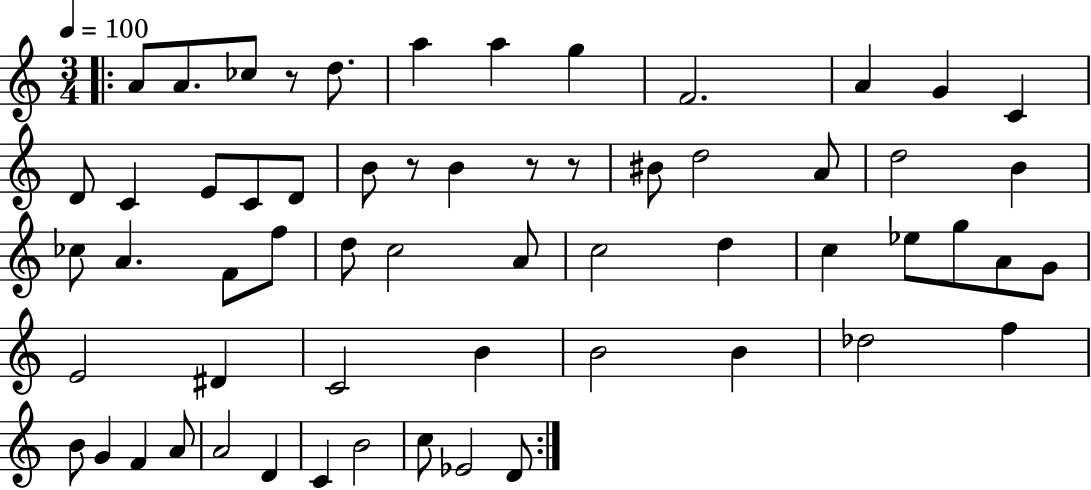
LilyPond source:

{
  \clef treble
  \numericTimeSignature
  \time 3/4
  \key c \major
  \tempo 4 = 100
  \repeat volta 2 { \bar ".|:" a'8 a'8. ces''8 r8 d''8. | a''4 a''4 g''4 | f'2. | a'4 g'4 c'4 | \break d'8 c'4 e'8 c'8 d'8 | b'8 r8 b'4 r8 r8 | bis'8 d''2 a'8 | d''2 b'4 | \break ces''8 a'4. f'8 f''8 | d''8 c''2 a'8 | c''2 d''4 | c''4 ees''8 g''8 a'8 g'8 | \break e'2 dis'4 | c'2 b'4 | b'2 b'4 | des''2 f''4 | \break b'8 g'4 f'4 a'8 | a'2 d'4 | c'4 b'2 | c''8 ees'2 d'8 | \break }
}